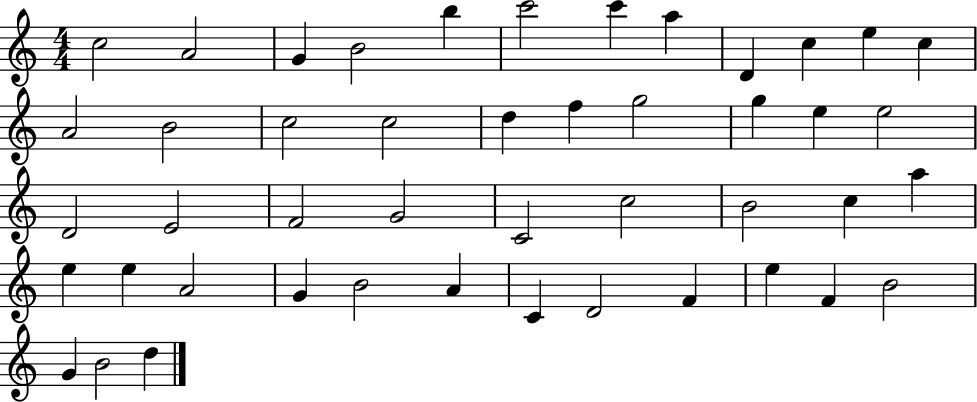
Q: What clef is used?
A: treble